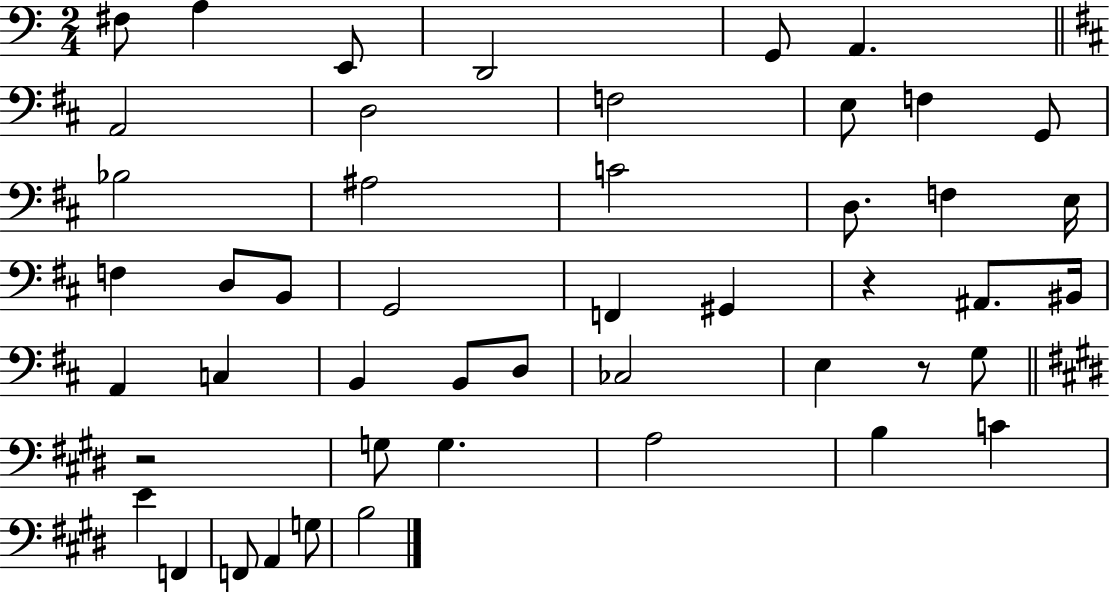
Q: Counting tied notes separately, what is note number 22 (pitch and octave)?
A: G2